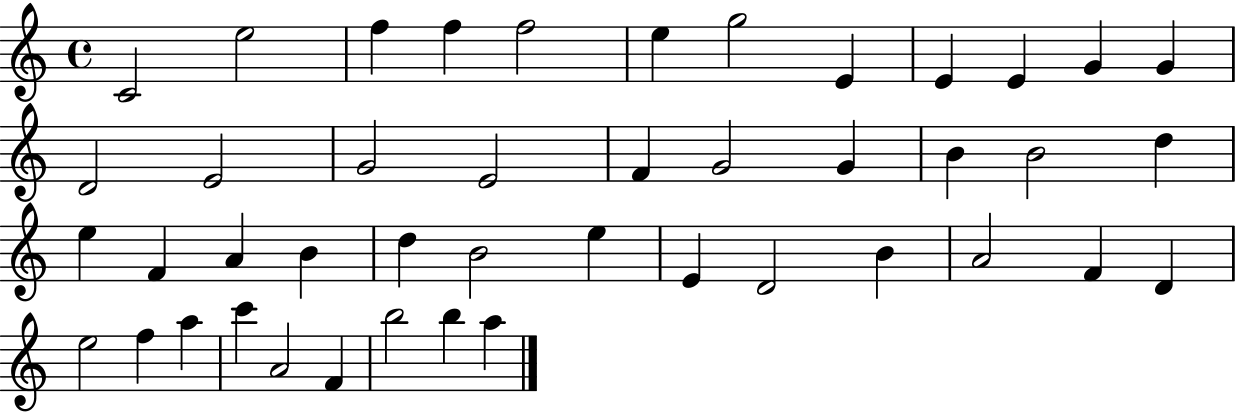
X:1
T:
M:C
L:1/8
K:C
C4 e4 | f2 f2 f4 | e2 g4 E2 | E2 E2 G2 G2 |
D4 E4 | G4 E4 | F2 G4 G2 | B2 B4 d2 |
e2 F2 A2 B2 | d2 B4 e2 | E2 D4 B2 | A4 F2 D2 |
e4 f2 a2 | c'2 A4 F2 | b4 b2 a2 |]